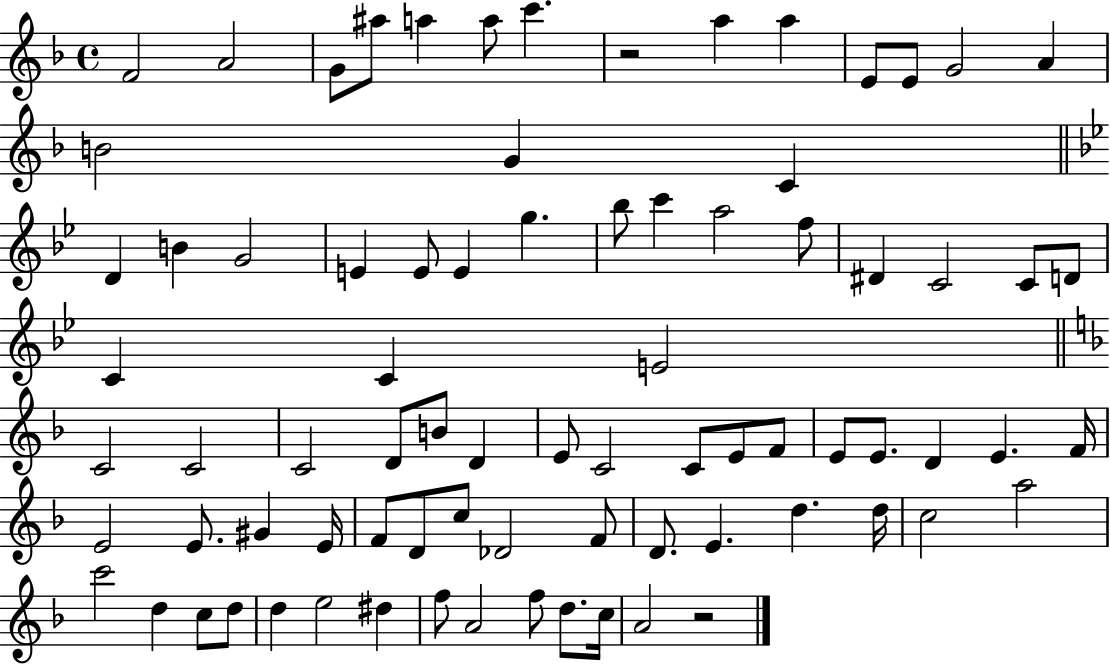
{
  \clef treble
  \time 4/4
  \defaultTimeSignature
  \key f \major
  f'2 a'2 | g'8 ais''8 a''4 a''8 c'''4. | r2 a''4 a''4 | e'8 e'8 g'2 a'4 | \break b'2 g'4 c'4 | \bar "||" \break \key g \minor d'4 b'4 g'2 | e'4 e'8 e'4 g''4. | bes''8 c'''4 a''2 f''8 | dis'4 c'2 c'8 d'8 | \break c'4 c'4 e'2 | \bar "||" \break \key d \minor c'2 c'2 | c'2 d'8 b'8 d'4 | e'8 c'2 c'8 e'8 f'8 | e'8 e'8. d'4 e'4. f'16 | \break e'2 e'8. gis'4 e'16 | f'8 d'8 c''8 des'2 f'8 | d'8. e'4. d''4. d''16 | c''2 a''2 | \break c'''2 d''4 c''8 d''8 | d''4 e''2 dis''4 | f''8 a'2 f''8 d''8. c''16 | a'2 r2 | \break \bar "|."
}